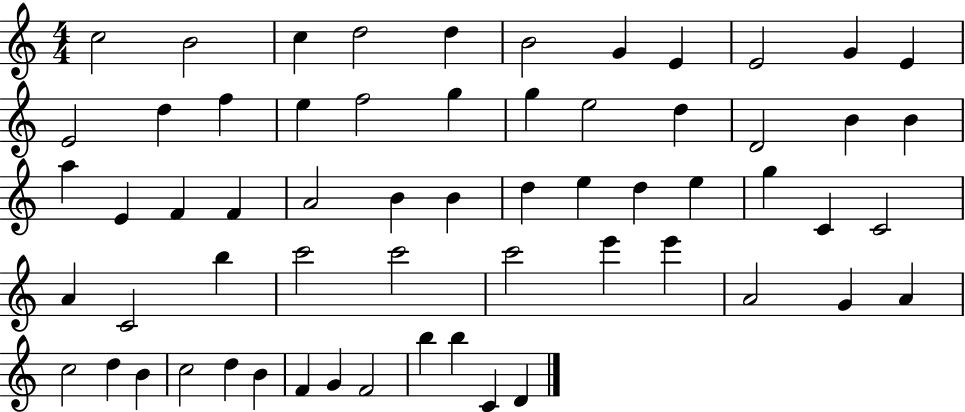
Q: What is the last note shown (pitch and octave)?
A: D4